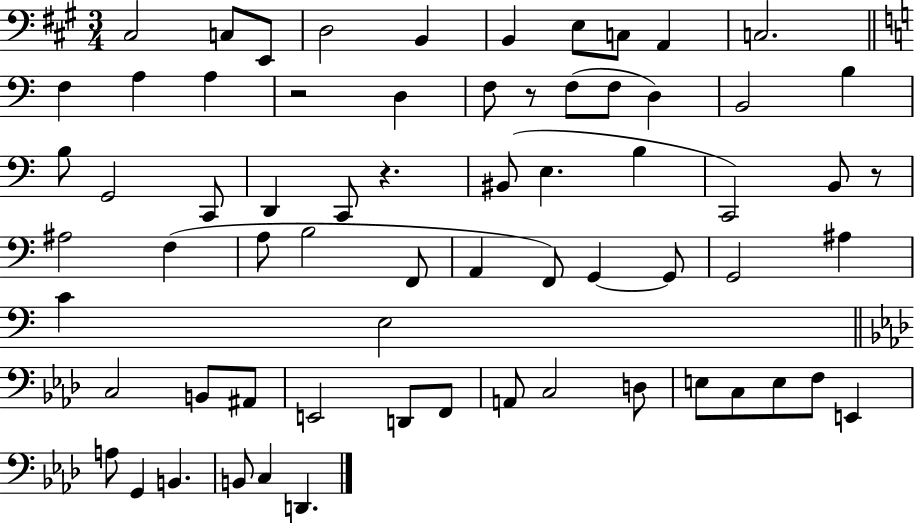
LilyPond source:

{
  \clef bass
  \numericTimeSignature
  \time 3/4
  \key a \major
  cis2 c8 e,8 | d2 b,4 | b,4 e8 c8 a,4 | c2. | \break \bar "||" \break \key c \major f4 a4 a4 | r2 d4 | f8 r8 f8( f8 d4) | b,2 b4 | \break b8 g,2 c,8 | d,4 c,8 r4. | bis,8( e4. b4 | c,2) b,8 r8 | \break ais2 f4( | a8 b2 f,8 | a,4 f,8) g,4~ g,8 | g,2 ais4 | \break c'4 e2 | \bar "||" \break \key aes \major c2 b,8 ais,8 | e,2 d,8 f,8 | a,8 c2 d8 | e8 c8 e8 f8 e,4 | \break a8 g,4 b,4. | b,8 c4 d,4. | \bar "|."
}